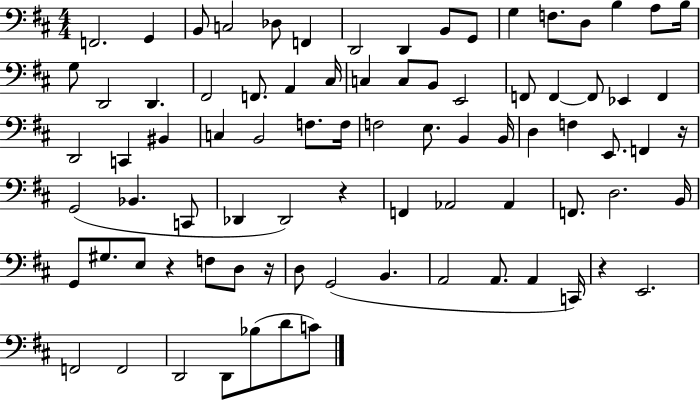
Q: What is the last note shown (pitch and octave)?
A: C4